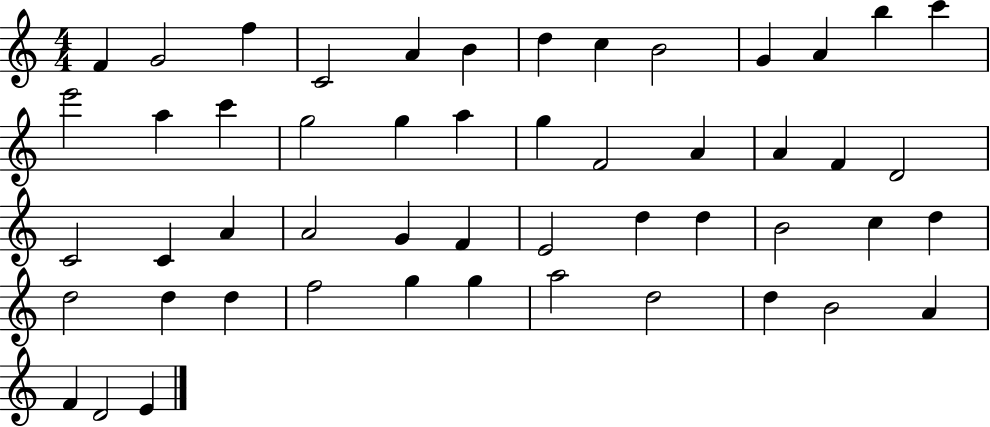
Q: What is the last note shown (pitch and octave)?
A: E4